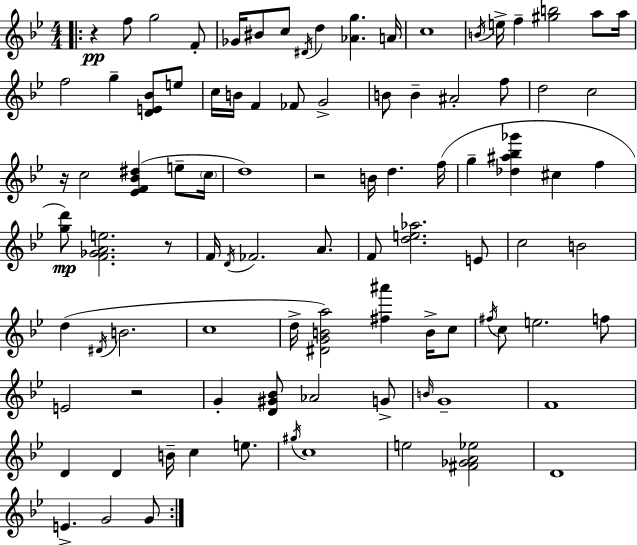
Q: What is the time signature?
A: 4/4